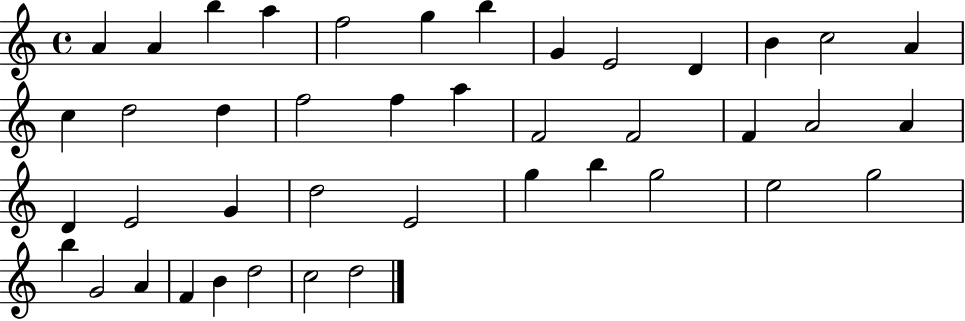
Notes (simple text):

A4/q A4/q B5/q A5/q F5/h G5/q B5/q G4/q E4/h D4/q B4/q C5/h A4/q C5/q D5/h D5/q F5/h F5/q A5/q F4/h F4/h F4/q A4/h A4/q D4/q E4/h G4/q D5/h E4/h G5/q B5/q G5/h E5/h G5/h B5/q G4/h A4/q F4/q B4/q D5/h C5/h D5/h